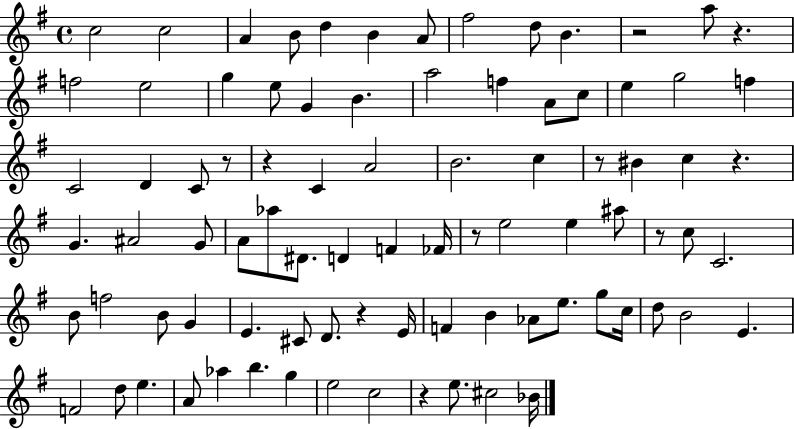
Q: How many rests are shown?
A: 10